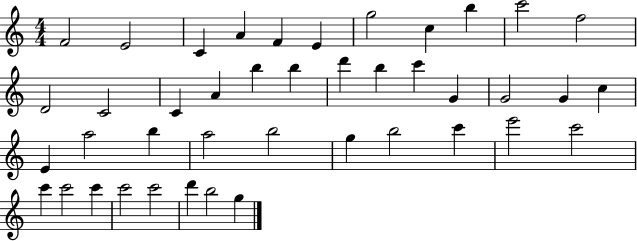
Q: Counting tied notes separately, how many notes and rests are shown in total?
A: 42